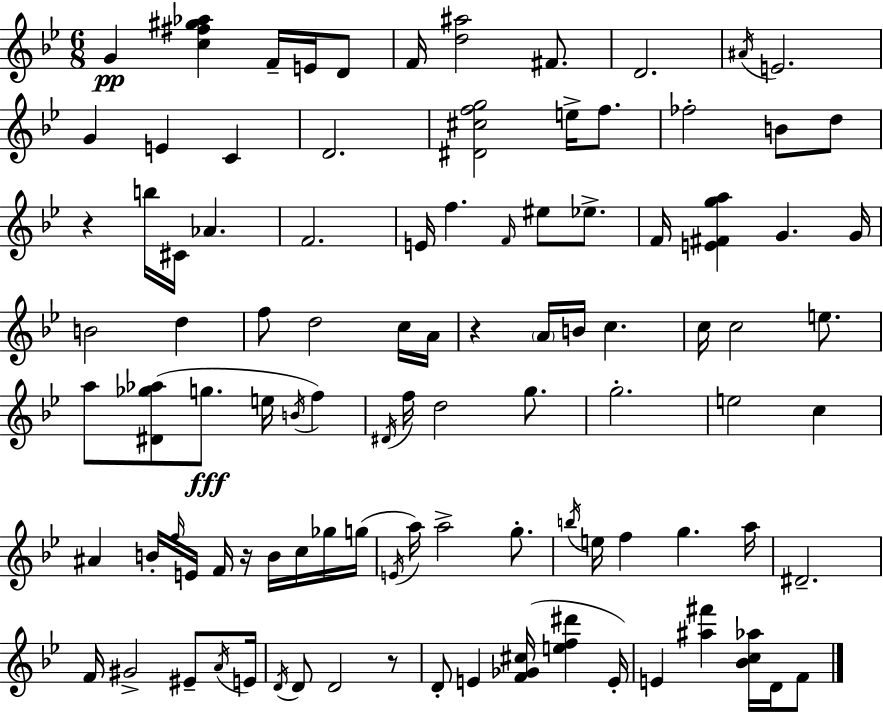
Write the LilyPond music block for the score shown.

{
  \clef treble
  \numericTimeSignature
  \time 6/8
  \key bes \major
  g'4\pp <c'' fis'' gis'' aes''>4 f'16-- e'16 d'8 | f'16 <d'' ais''>2 fis'8. | d'2. | \acciaccatura { ais'16 } e'2. | \break g'4 e'4 c'4 | d'2. | <dis' cis'' f'' g''>2 e''16-> f''8. | fes''2-. b'8 d''8 | \break r4 b''16 cis'16 aes'4. | f'2. | e'16 f''4. \grace { f'16 } eis''8 ees''8.-> | f'16 <e' fis' g'' a''>4 g'4. g'16 | \break b'2 d''4 | f''8 d''2 c''16 a'16 | r4 \parenthesize a'16 b'16 c''4. | c''16 c''2 e''8. | \break a''8 <dis' ges'' aes''>8( g''8.\fff e''16 \acciaccatura { b'16 } f''4) | \acciaccatura { dis'16 } f''16 d''2 g''8. | g''2.-. | e''2 c''4 | \break ais'4 b'16-. \grace { f''16 } e'16 f'16 r16 b'16 c''16 ges''16 g''16( | \acciaccatura { e'16 } a''16) a''2-> g''8.-. | \acciaccatura { b''16 } e''16 f''4 g''4. a''16 | dis'2.-- | \break f'16 gis'2-> eis'8-- \acciaccatura { a'16 } e'16 | \acciaccatura { d'16 } d'8 d'2 r8 | d'8-. e'4 <f' ges' cis''>16( <e'' f'' dis'''>4 e'16-.) | e'4 <ais'' fis'''>4 <bes' c'' aes''>16 d'16 f'8 | \break \bar "|."
}